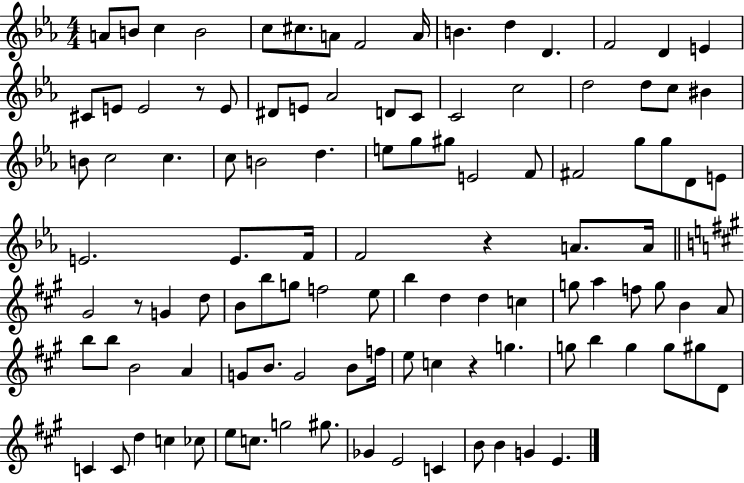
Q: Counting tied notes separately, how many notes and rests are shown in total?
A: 108